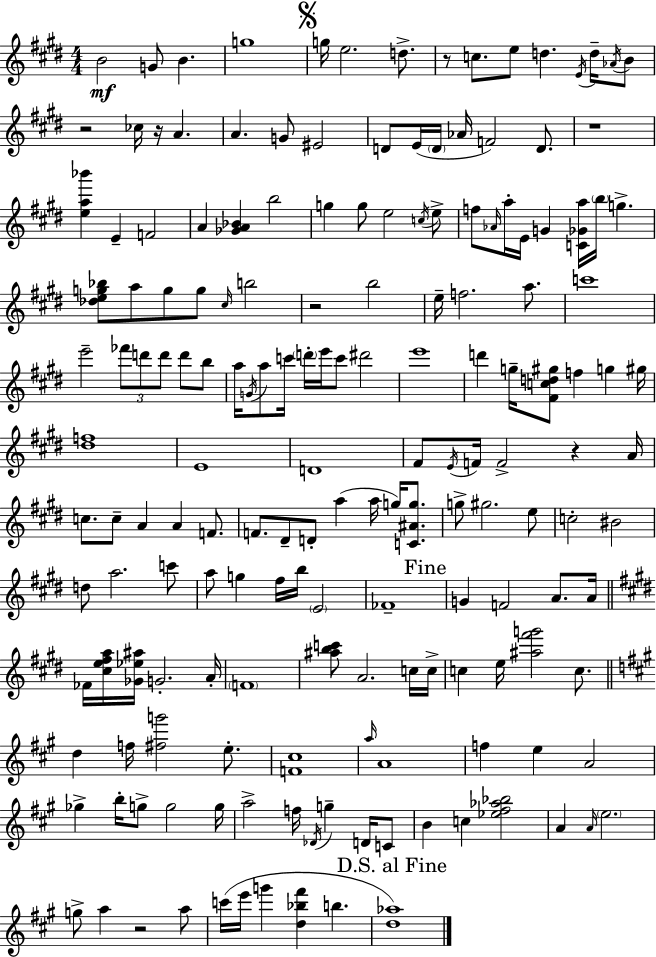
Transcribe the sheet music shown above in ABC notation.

X:1
T:
M:4/4
L:1/8
K:E
!mf!B4 =G B3 | =g8 !segno!| =g/2 e6 !accent!=d3/2 | z =c3/2 e =d3 {/E/2} !tenuto!=d/2 {/_A/2} B |
z4 _c/2 z/2 A3 | A3 =G ^E4 | =D (E/2 =D/2 _A/2 =F4) =D3/2 | z8 |
[ea_b']2 !tenuto!E2 =F4 | A2 [_GA_B]2 =b4 | =g2 =g e4 {/=c/2} !accent!e | =f {_A/2} .=a/2 E/2 =G2 [=C_G=a]/2 b/2 !accent!=g3 |
[_de=g_b] a =g =g {c/2} =b4 | z4 b4 | !tenuto!e/2 =f6 a3/2 | =c'8 |
!tenuto!e'4 (3_f' =d' =d' =d' b | a/2 {/=G/2} a =c'/2 .=d'/2 e'/2 =c' ^d'4 | e'8 | =d'2 !tenuto!=g/2 [F=c=d^g] =f2 =g2 ^g/2 |
[d=f]8 | E8 | =D8 | F {/E/2} =F/2 !accent!=F4 z2 A/2 |
=c3/2 !tenuto!=c A2 A2 =F3/2 | =F3/2 !tenuto!D .=D (a2 a/2 =g/2) [=C^A=g]3/2 | !accent!=g ^g6 e | .=c4 ^B4 |
=d a6 =c' | a =g2 f/2 b/2 E4 | !tenuto!_F8 "^Fine"| =G2 =F4 A3/2 A/2 ||
K:E
_F/2 [ce^fa]/2 [_G_e^a]/2 .=G6 .=A/2 | =F8 | [^ab=c'] =A6 =c/2 !accent!=c/2 | =c2 e/2 [^af'=g']4 =c3/2 ||
K:A
d2 =f/2 [^f=g']4 .e3/2 | [=Fc]8 | {a/2} A8 | =f2 e2 A4 |
!accent!_g2 .b/2 !accent!=g =g4 =g/2 | !accent!a4 =f/2 {/_D/2} !tenuto!=g2 =D/2 =C | B2 =c2 [_ef_a_b]4 | A2 {A/2} e6 |
!accent!=g a2 z4 a | (=c'/2 e'/2 =g'2 [d_bf']2 =b3 | [d_a]8) "^D.S. al Fine"|]